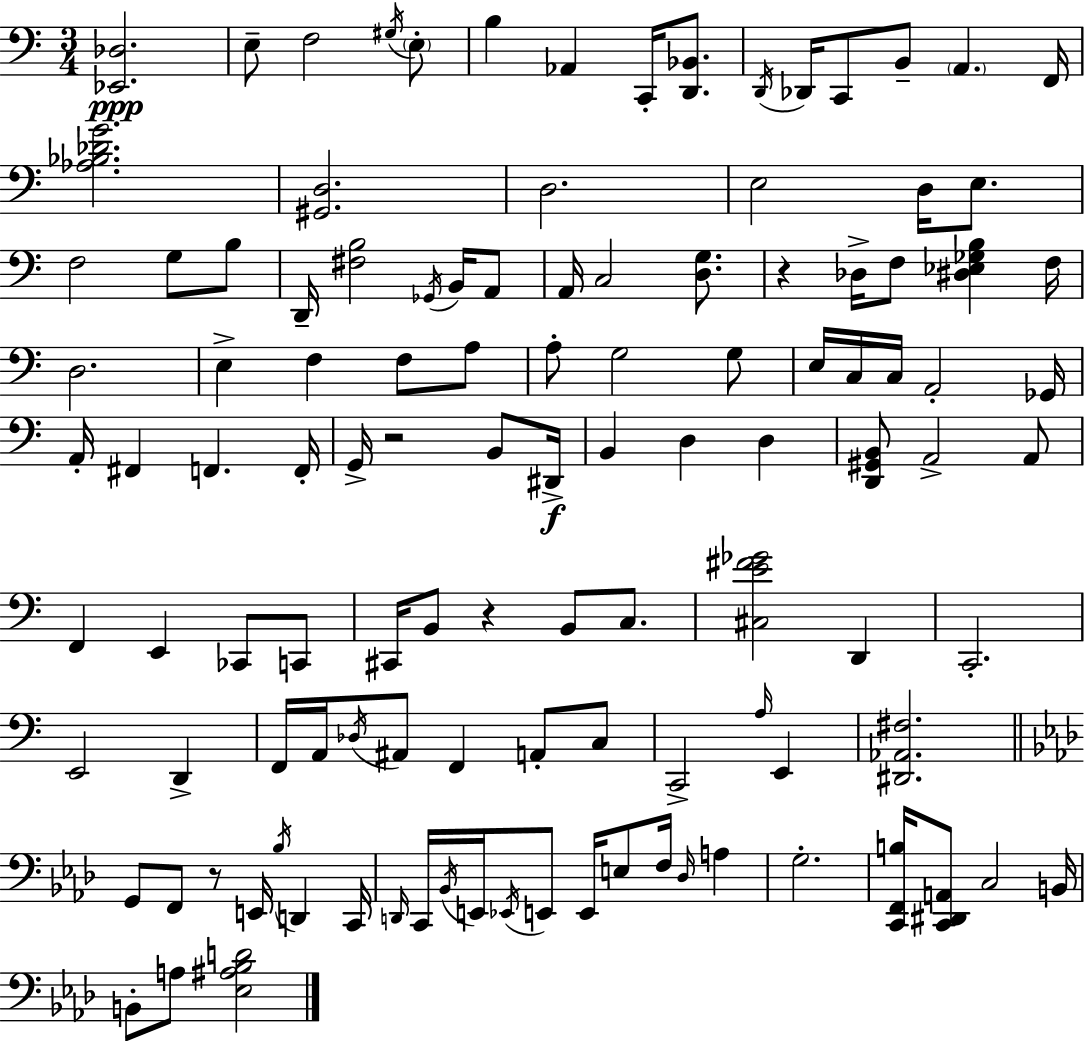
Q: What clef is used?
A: bass